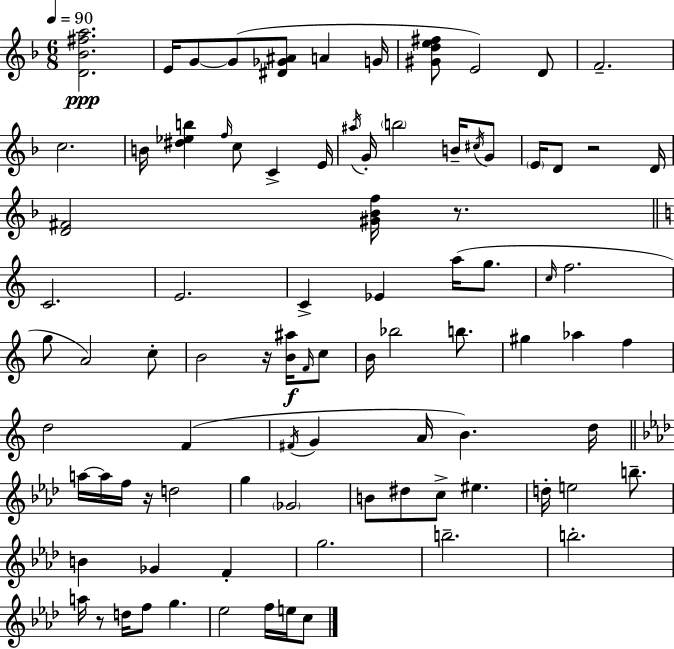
[D4,Bb4,F#5,A5]/h. E4/s G4/e G4/e [D#4,Gb4,A#4]/e A4/q G4/s [G#4,D5,E5,F#5]/e E4/h D4/e F4/h. C5/h. B4/s [D#5,Eb5,B5]/q {F5/s} C5/e C4/q E4/s {A#5/s} G4/s B5/h B4/s {C#5/s} G4/e E4/s D4/e R/h D4/s [D4,F#4]/h [G#4,Bb4,F5]/s R/e. C4/h. E4/h. C4/q Eb4/q A5/s G5/e. {C5/s} F5/h. G5/e A4/h C5/e B4/h R/s [B4,A#5]/s {F4/s} C5/e B4/s Bb5/h B5/e. G#5/q Ab5/q F5/q D5/h F4/q {F#4/s} G4/q A4/s B4/q. D5/s A5/s A5/s F5/s R/s D5/h G5/q Gb4/h B4/e D#5/e C5/e E#5/q. D5/s E5/h B5/e. B4/q Gb4/q F4/q G5/h. B5/h. B5/h. A5/s R/e D5/s F5/e G5/q. Eb5/h F5/s E5/s C5/e